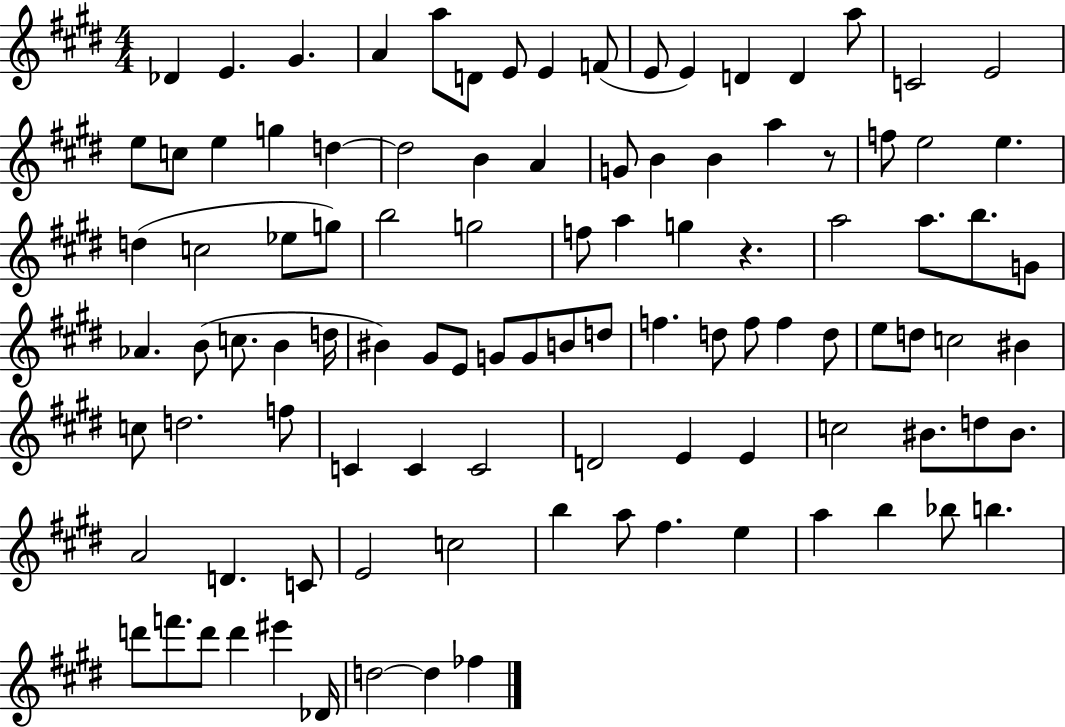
X:1
T:
M:4/4
L:1/8
K:E
_D2 E3 G3 | A2 a =D E E2 (=F | E E2) =D2 =D2 a | =C4 E4 |
e =c e2 =g2 =d2- | =d4 B2 A2 | =G B2 B2 a2 z | =f e4 e3 |
(=d2 =c4 _e =g) | b4 =g4 | =f a2 =g2 z3 | a4 a3/2 b3/2 =G |
_A3 (B =c3/2 B2 =d/2 | ^B2) G E =G =G =B =d | =f3 =d =f =f2 =d | e =d =c4 ^B2 |
=c =d6 =f | =C2 =C2 =C4 | =D4 E2 E2 | =c4 ^B3/2 =d ^B3/2 |
A4 =D3 =C | E4 =c4 | b2 a f3 e2 | a2 b2 _b =b3 |
=d' =f'3/2 =d' =d'2 ^e'2 _D/2 | =d4- =d2 _f2 |]